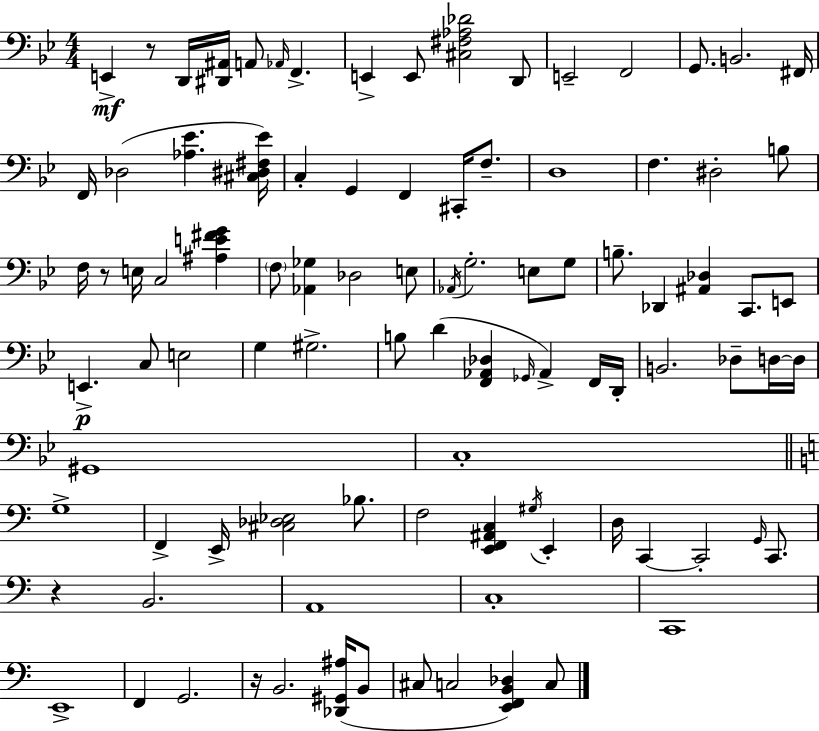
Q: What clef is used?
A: bass